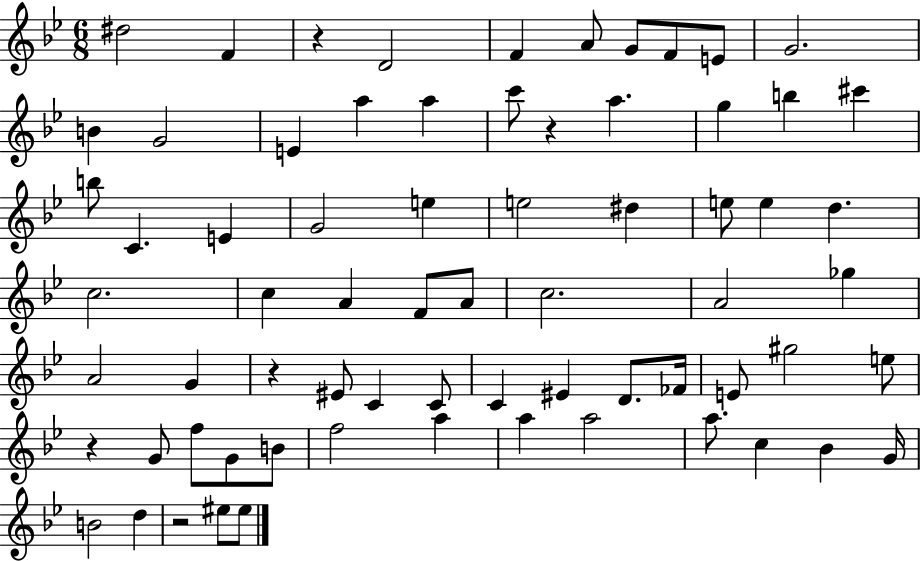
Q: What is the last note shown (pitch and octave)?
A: E#5